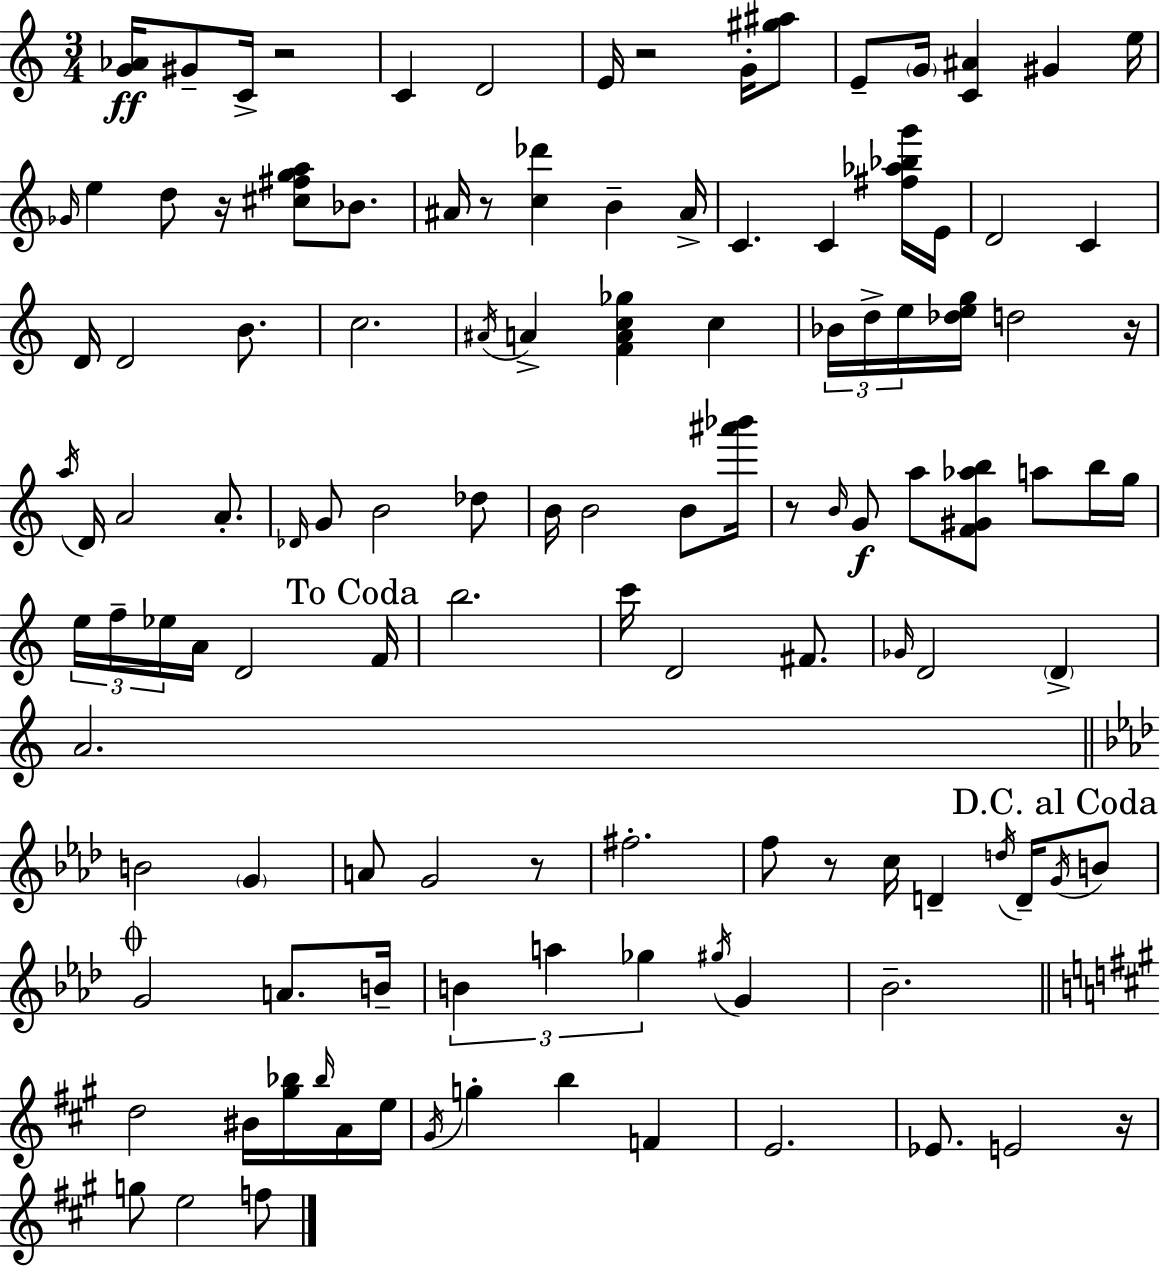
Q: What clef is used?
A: treble